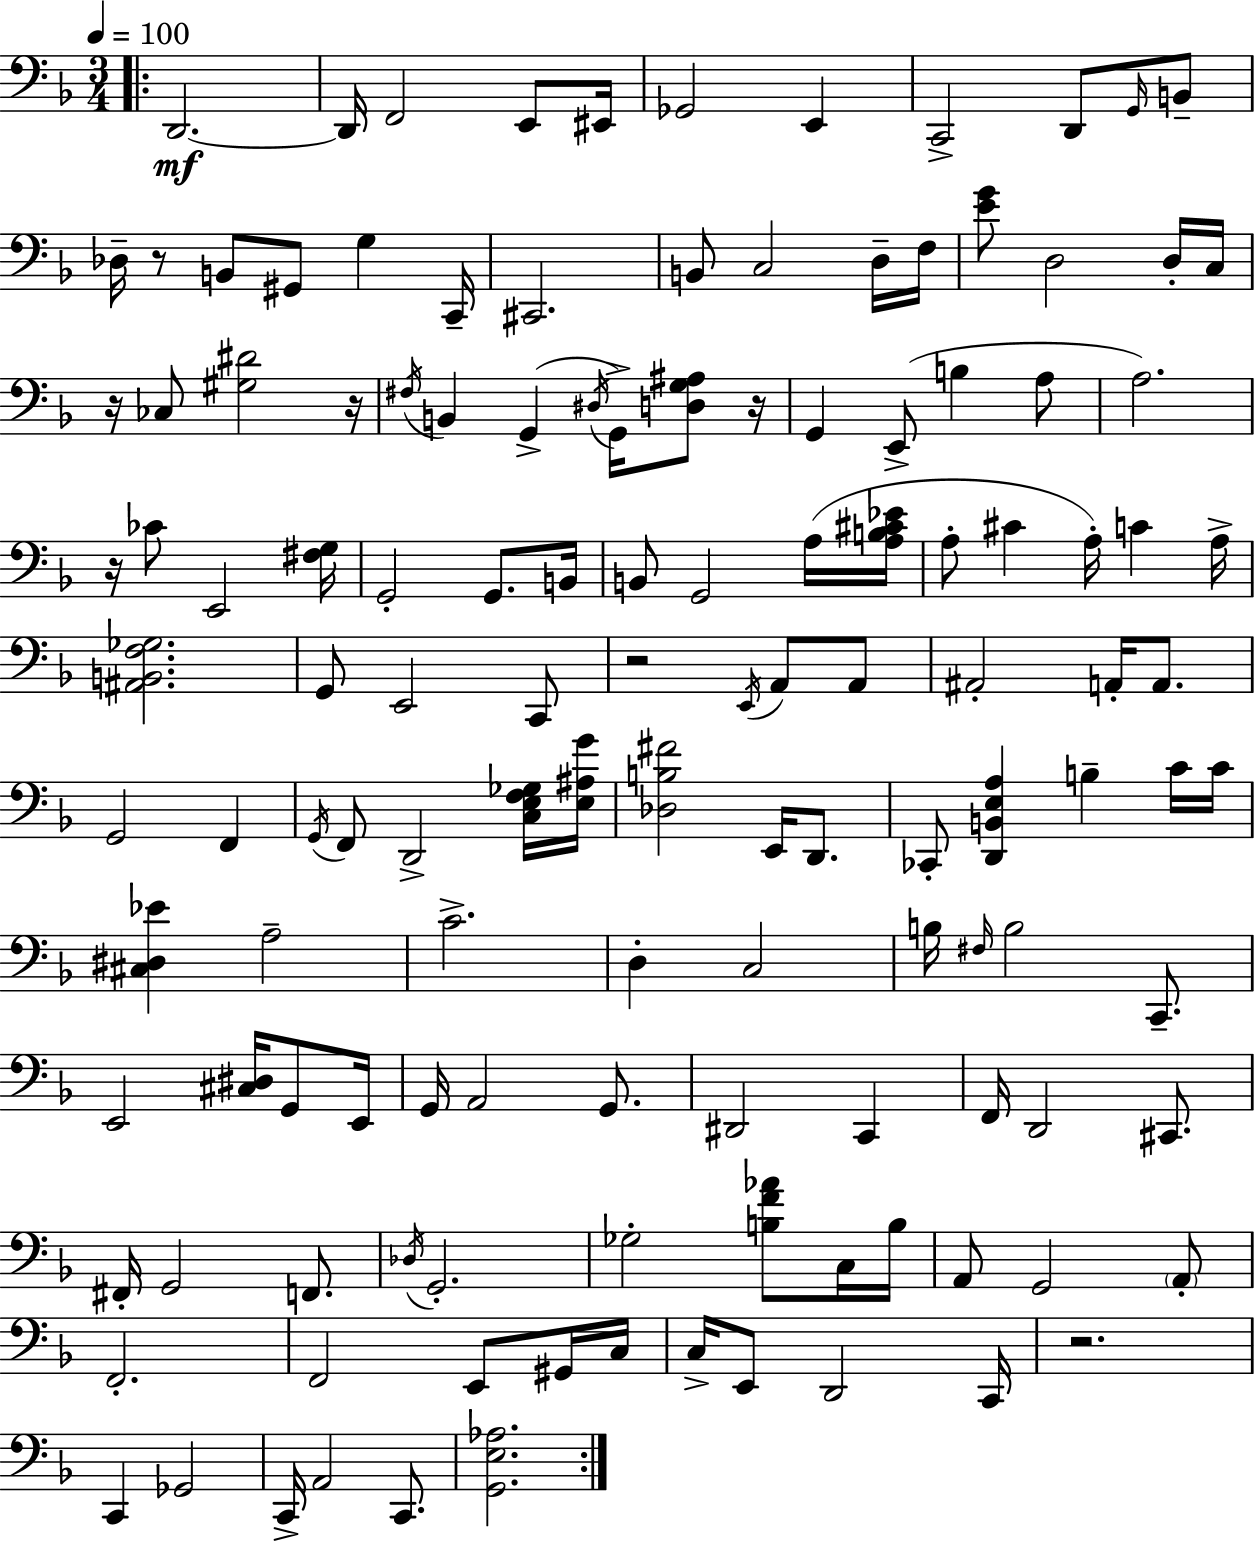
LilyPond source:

{
  \clef bass
  \numericTimeSignature
  \time 3/4
  \key d \minor
  \tempo 4 = 100
  \repeat volta 2 { \bar ".|:" d,2.~\mf | d,16 f,2 e,8 eis,16 | ges,2 e,4 | c,2-> d,8 \grace { g,16 } b,8-- | \break des16-- r8 b,8 gis,8 g4 c,16-- | cis,2. | b,8 c2 d16-- f16 | <e' g'>8 d2 d16-. c16 | \break r16 ces8 <gis dis'>2 r16 | \acciaccatura { fis16 } b,4 g,4->( \acciaccatura { dis16 } g,16->) <d g ais>8 r16 | g,4 e,8->( b4 a8 | a2.) | \break r16 ces'8 e,2 <fis g>16 | g,2-. g,8. b,16 | b,8 g,2 a16( <a b cis' ees'>16 | a8-. cis'4 a16-.) c'4 a16-> | \break <ais, b, f ges>2. | g,8 e,2 c,8 | r2 \acciaccatura { e,16 } a,8 a,8 | ais,2-. a,16-. a,8. | \break g,2 f,4 | \acciaccatura { g,16 } f,8 d,2-> <c e f ges>16 <e ais g'>16 | <des b fis'>2 e,16 d,8. | ces,8-. <d, b, e a>4 b4-- c'16 c'16 | \break <cis dis ees'>4 a2-- | c'2.-> | d4-. c2 | b16 \grace { fis16 } b2 c,8.-- | \break e,2 <cis dis>16 g,8 e,16 | g,16 a,2 g,8. | dis,2 c,4 | f,16 d,2 cis,8. | \break fis,16-. g,2 f,8. | \acciaccatura { des16 } g,2.-. | ges2-. <b f' aes'>8 c16 b16 | a,8 g,2 \parenthesize a,8-. | \break f,2.-. | f,2 e,8 gis,16 c16 | c16-> e,8 d,2 c,16 | r2. | \break c,4 ges,2 | c,16-> a,2 c,8. | <g, e aes>2. | }
}